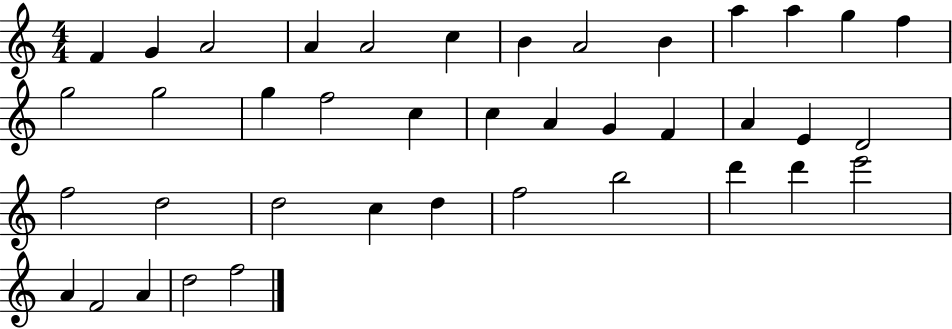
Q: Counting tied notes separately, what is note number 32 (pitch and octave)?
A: B5